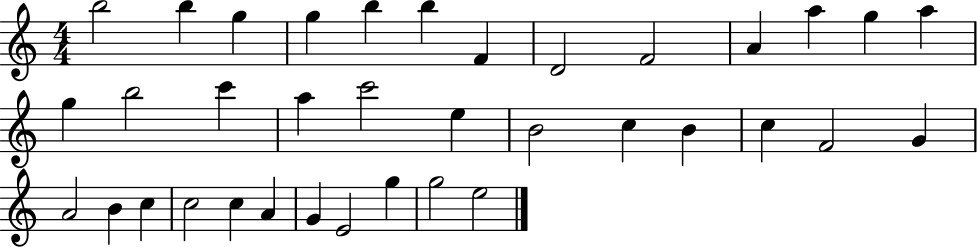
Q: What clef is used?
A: treble